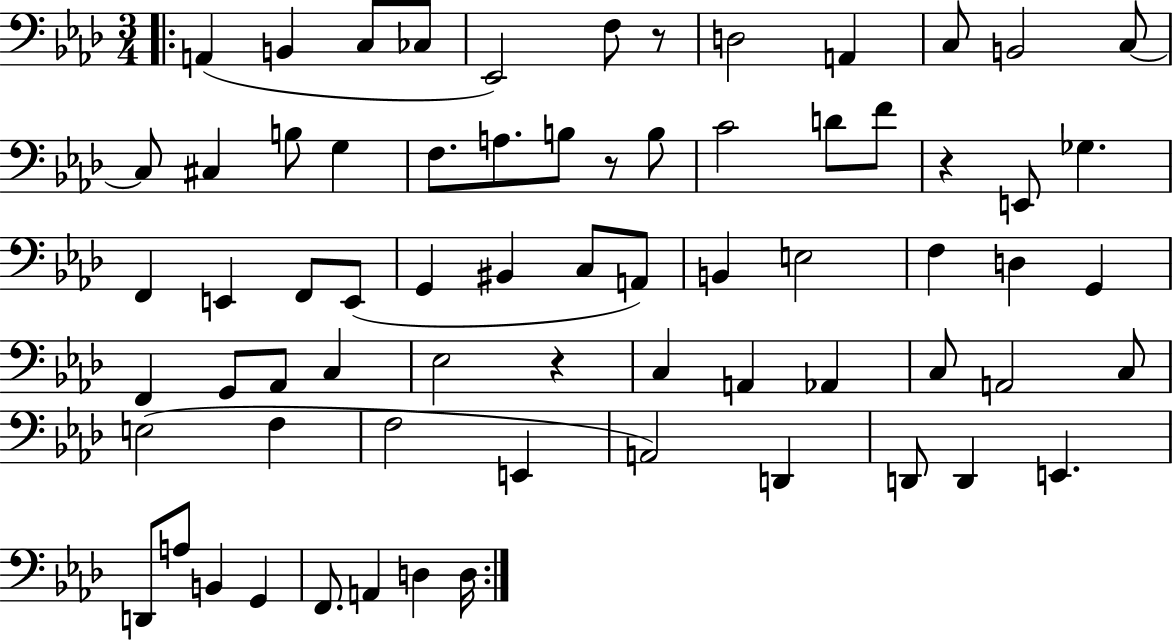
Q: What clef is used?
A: bass